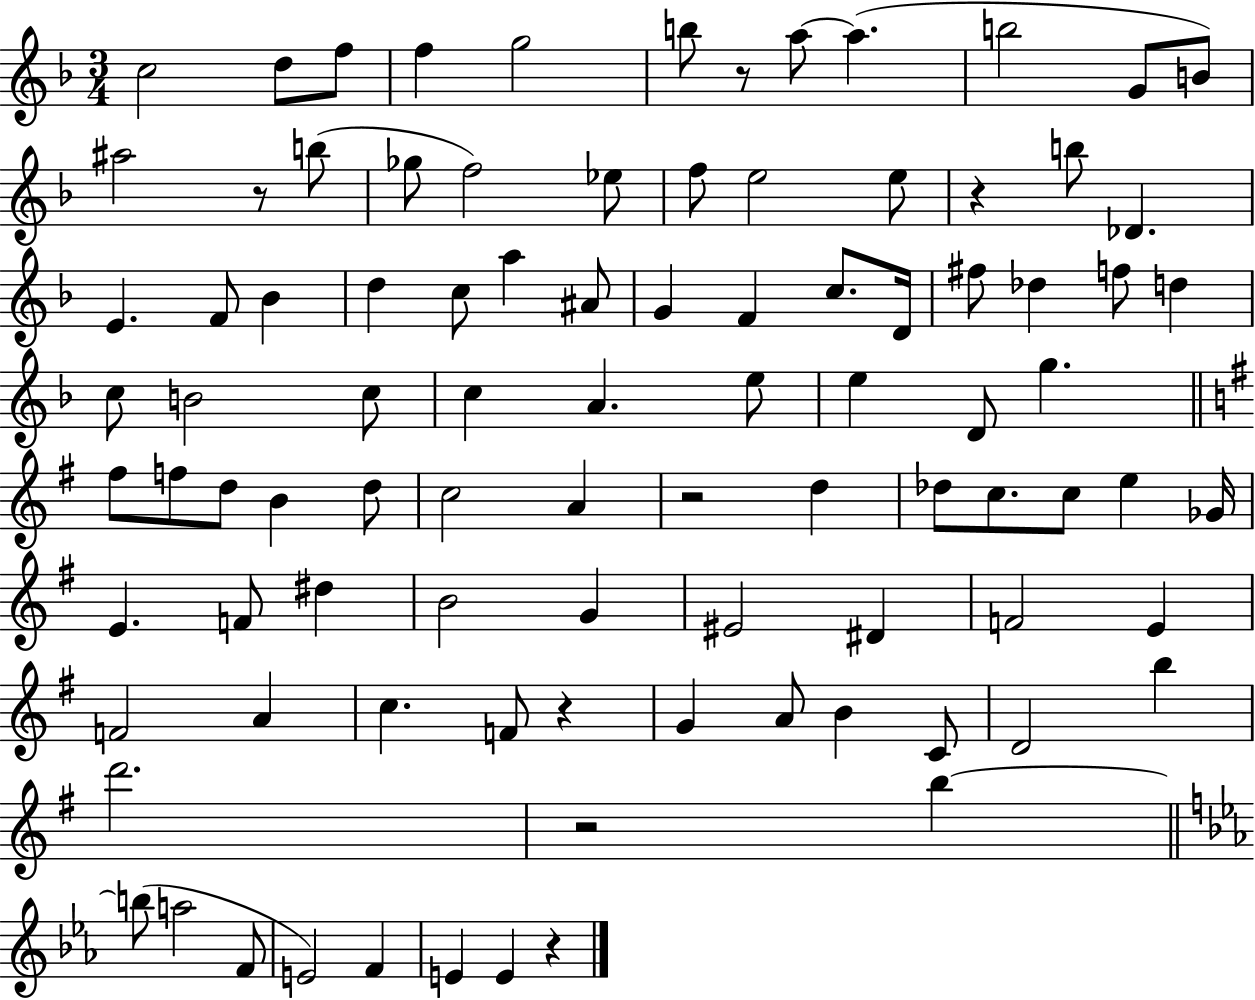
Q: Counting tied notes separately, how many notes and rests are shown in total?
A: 93